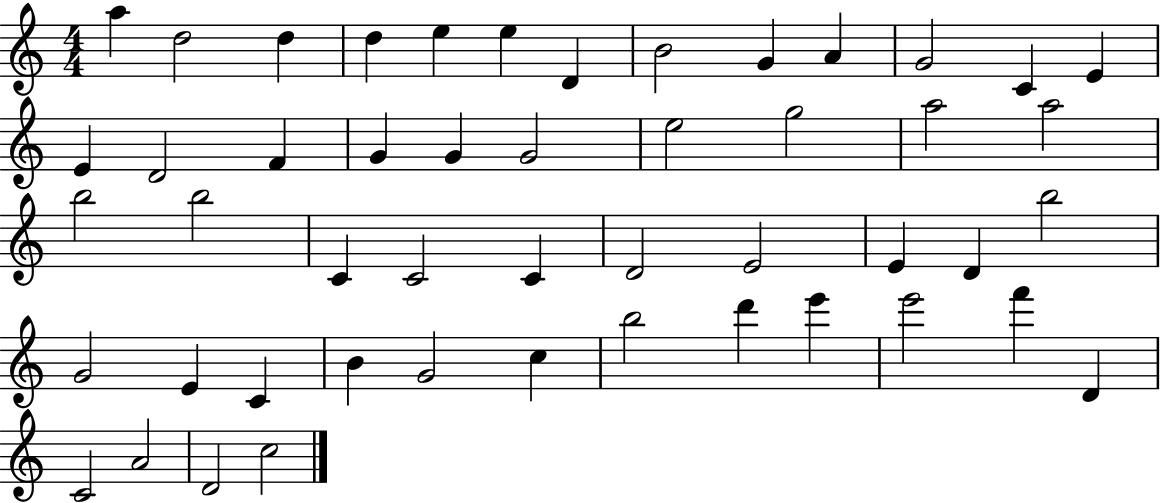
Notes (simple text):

A5/q D5/h D5/q D5/q E5/q E5/q D4/q B4/h G4/q A4/q G4/h C4/q E4/q E4/q D4/h F4/q G4/q G4/q G4/h E5/h G5/h A5/h A5/h B5/h B5/h C4/q C4/h C4/q D4/h E4/h E4/q D4/q B5/h G4/h E4/q C4/q B4/q G4/h C5/q B5/h D6/q E6/q E6/h F6/q D4/q C4/h A4/h D4/h C5/h